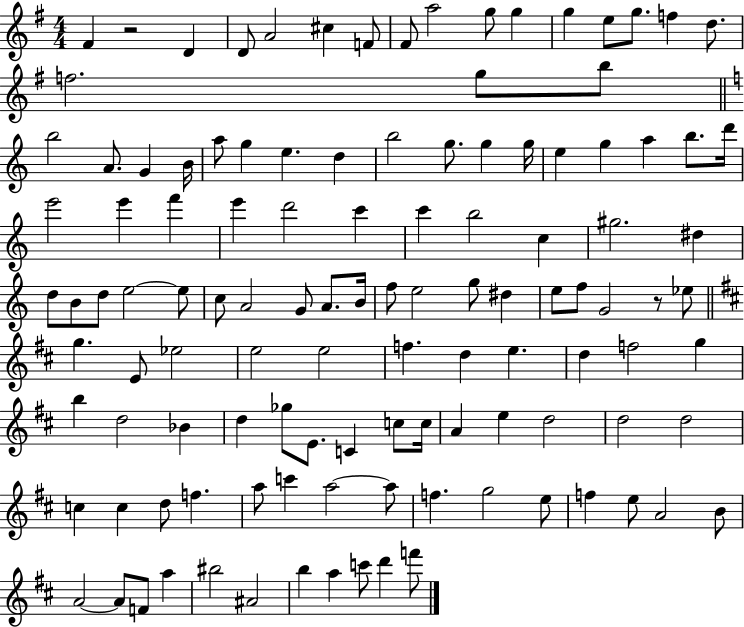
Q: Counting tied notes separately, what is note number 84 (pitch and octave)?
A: C5